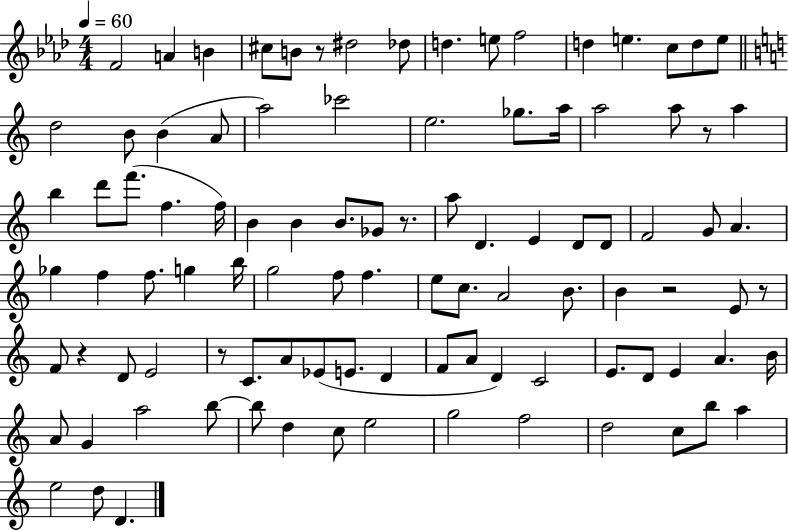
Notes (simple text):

F4/h A4/q B4/q C#5/e B4/e R/e D#5/h Db5/e D5/q. E5/e F5/h D5/q E5/q. C5/e D5/e E5/e D5/h B4/e B4/q A4/e A5/h Cb6/h E5/h. Gb5/e. A5/s A5/h A5/e R/e A5/q B5/q D6/e F6/e. F5/q. F5/s B4/q B4/q B4/e. Gb4/e R/e. A5/e D4/q. E4/q D4/e D4/e F4/h G4/e A4/q. Gb5/q F5/q F5/e. G5/q B5/s G5/h F5/e F5/q. E5/e C5/e. A4/h B4/e. B4/q R/h E4/e R/e F4/e R/q D4/e E4/h R/e C4/e. A4/e Eb4/e E4/e. D4/q F4/e A4/e D4/q C4/h E4/e. D4/e E4/q A4/q. B4/s A4/e G4/q A5/h B5/e B5/e D5/q C5/e E5/h G5/h F5/h D5/h C5/e B5/e A5/q E5/h D5/e D4/q.